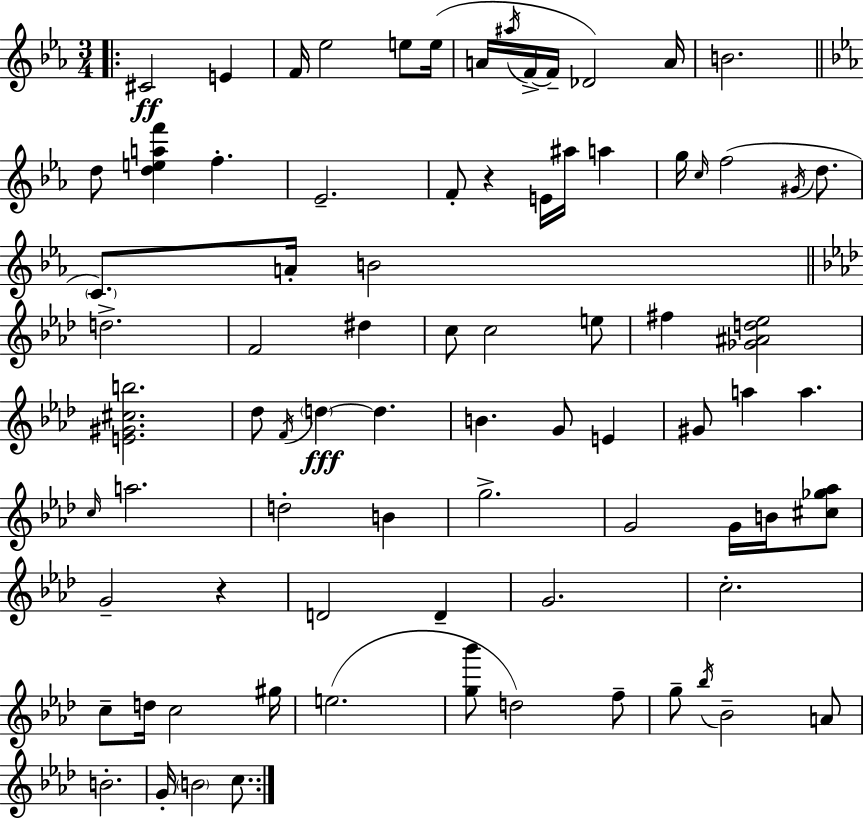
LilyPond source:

{
  \clef treble
  \numericTimeSignature
  \time 3/4
  \key ees \major
  \repeat volta 2 { \bar ".|:" cis'2\ff e'4 | f'16 ees''2 e''8 e''16( | a'16 \acciaccatura { ais''16 } f'16->~ f'16-- des'2) a'16 | b'2. | \break \bar "||" \break \key c \minor d''8 <d'' e'' a'' f'''>4 f''4.-. | ees'2.-- | f'8-. r4 e'16 ais''16 a''4 | g''16 \grace { c''16 }( f''2 \acciaccatura { gis'16 } d''8. | \break \parenthesize c'8.) a'16-. b'2 | \bar "||" \break \key f \minor d''2.-> | f'2 dis''4 | c''8 c''2 e''8 | fis''4 <ges' ais' d'' ees''>2 | \break <e' gis' cis'' b''>2. | des''8 \acciaccatura { f'16 }\fff \parenthesize d''4~ d''4. | b'4. g'8 e'4 | gis'8 a''4 a''4. | \break \grace { c''16 } a''2. | d''2-. b'4 | g''2.-> | g'2 g'16 b'16 <cis'' ges'' aes''>8 | \break g'2-- r4 | d'2 d'4-- | g'2. | c''2.-. | \break c''8-- d''16 c''2 gis''16 | e''2.( | <g'' bes'''>8 d''2) f''8-- | g''8-- \acciaccatura { bes''16 } bes'2-- a'8 | \break b'2.-. | g'16-. \parenthesize b'2 c''8. | }
}